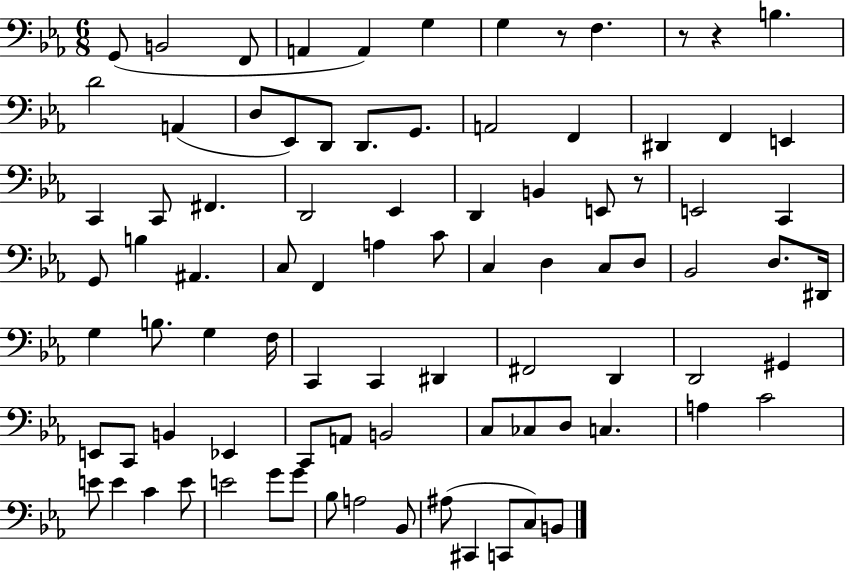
{
  \clef bass
  \numericTimeSignature
  \time 6/8
  \key ees \major
  g,8( b,2 f,8 | a,4 a,4) g4 | g4 r8 f4. | r8 r4 b4. | \break d'2 a,4( | d8 ees,8) d,8 d,8. g,8. | a,2 f,4 | dis,4 f,4 e,4 | \break c,4 c,8 fis,4. | d,2 ees,4 | d,4 b,4 e,8 r8 | e,2 c,4 | \break g,8 b4 ais,4. | c8 f,4 a4 c'8 | c4 d4 c8 d8 | bes,2 d8. dis,16 | \break g4 b8. g4 f16 | c,4 c,4 dis,4 | fis,2 d,4 | d,2 gis,4 | \break e,8 c,8 b,4 ees,4 | c,8 a,8 b,2 | c8 ces8 d8 c4. | a4 c'2 | \break e'8 e'4 c'4 e'8 | e'2 g'8 g'8 | bes8 a2 bes,8 | ais8( cis,4 c,8 c8) b,8 | \break \bar "|."
}